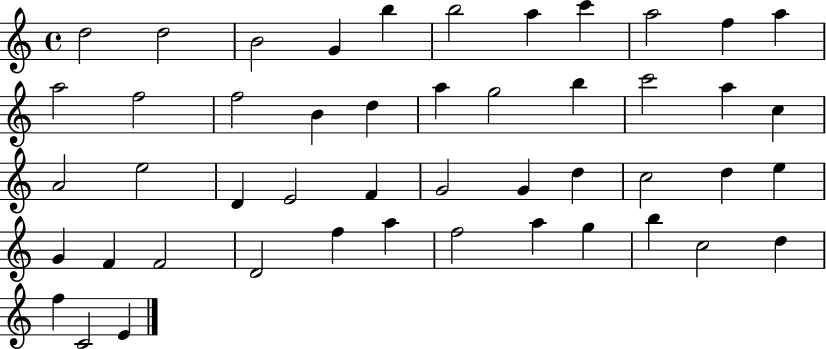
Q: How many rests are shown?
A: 0